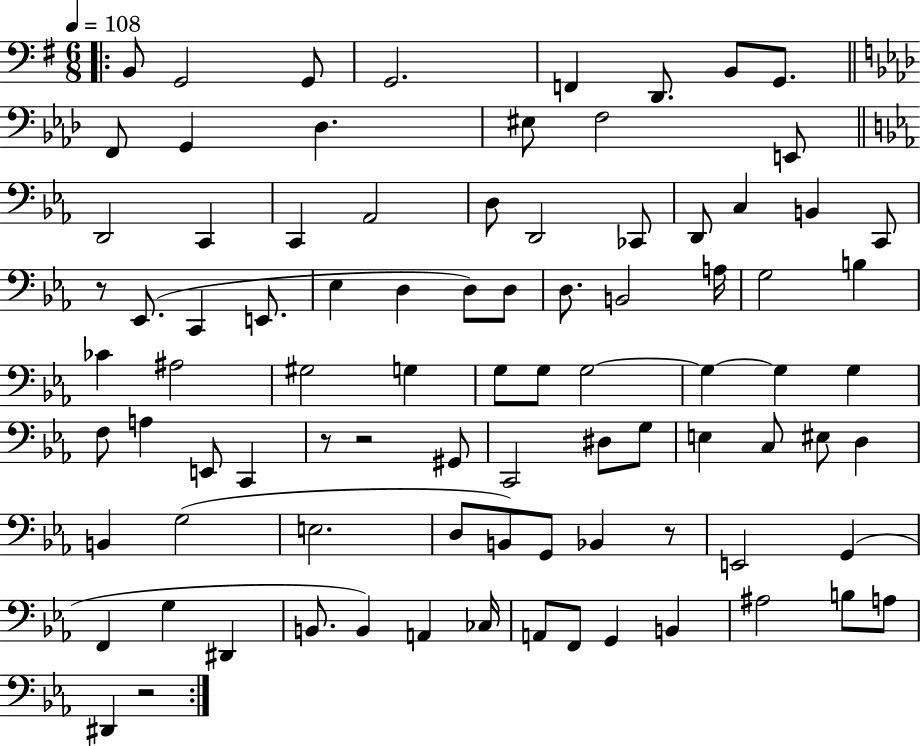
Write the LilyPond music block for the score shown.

{
  \clef bass
  \numericTimeSignature
  \time 6/8
  \key g \major
  \tempo 4 = 108
  \repeat volta 2 { \bar ".|:" b,8 g,2 g,8 | g,2. | f,4 d,8. b,8 g,8. | \bar "||" \break \key f \minor f,8 g,4 des4. | eis8 f2 e,8 | \bar "||" \break \key ees \major d,2 c,4 | c,4 aes,2 | d8 d,2 ces,8 | d,8 c4 b,4 c,8 | \break r8 ees,8.( c,4 e,8. | ees4 d4 d8) d8 | d8. b,2 a16 | g2 b4 | \break ces'4 ais2 | gis2 g4 | g8 g8 g2~ | g4~ g4 g4 | \break f8 a4 e,8 c,4 | r8 r2 gis,8 | c,2 dis8 g8 | e4 c8 eis8 d4 | \break b,4 g2( | e2. | d8 b,8) g,8 bes,4 r8 | e,2 g,4( | \break f,4 g4 dis,4 | b,8. b,4) a,4 ces16 | a,8 f,8 g,4 b,4 | ais2 b8 a8 | \break dis,4 r2 | }
}